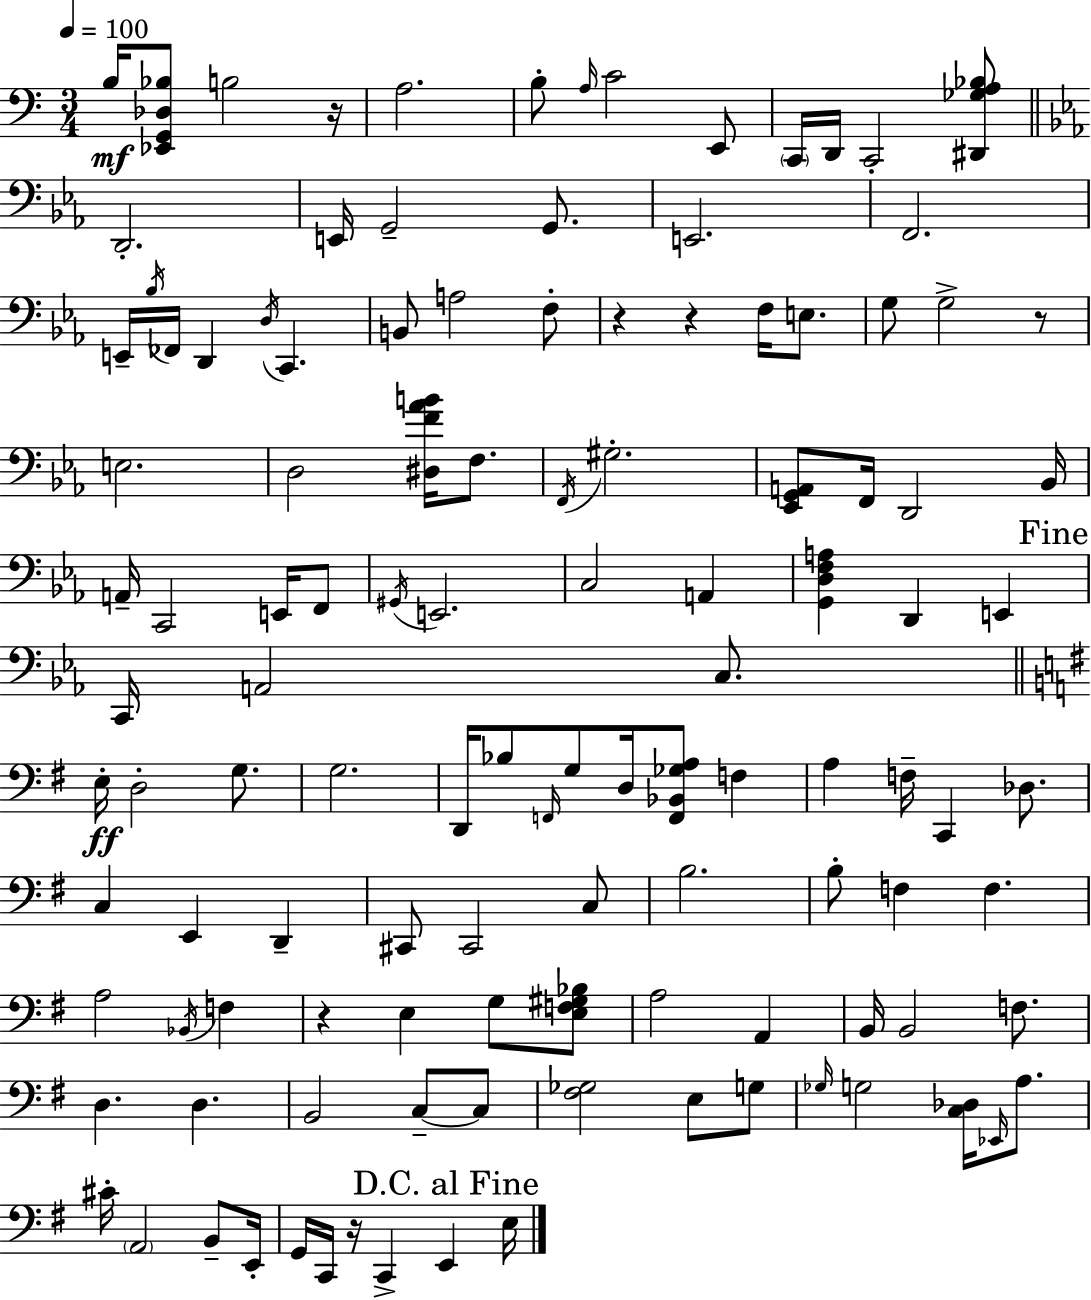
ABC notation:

X:1
T:
M:3/4
L:1/8
Q:1/4=100
K:Am clef=bass
!mf!B,/2 [_E,,G,,_D,_B,] =B,4 z/2 | A,6 | .B, {A,/2} C4 E,, | C,,/2 D,,/2 .C,,4 [^D,,_G,A,_B,] ||
K:Eb clef=bass
.D,,6 | =E,,/2 !tenuto!G,,4 G,,3/2 | =E,,6 | F,,6 |
!tenuto!=E,,/2 {/B,/2} _F,,/2 D,,2 {/D,/2} C,,3 | =B,, =A,4 .F, | z2 z2 F,/2 =E,3/2 | G, !accent!G,4 z |
=E,6 | D,4 [^D,FA=B]/2 F,3/2 | {/F,,/2} .^G,6 | [E,,G,,=A,,] F,,/2 D,,4 B,,/2 |
!tenuto!=A,,/2 C,,4 =E,,/2 F,, | {/^G,,/2} =E,,6 | C,4 =A,,2 | [G,,D,F,=A,]2 D,,2 =E,,2 "^Fine"|
C,,/2 =A,,4 C,3/2 ||
K:G clef=bass
!ff!.E,/2 .D,4 G,3/2 | G,6 | D,,/2 _B, {=F,,/2} G, D,/2 [=F,,_B,,_G,A,] =F,2 | A,2 !tenuto!=F,/2 C,,2 _D,3/2 |
C,2 E,,2 !tenuto!D,,2 | ^C,, ^C,,4 =C, | B,6 | .B, =F,2 =F,3 |
A,4 {/_B,,/2} =F,2 | z2 E,2 G, [E,=F,^G,_B,] | A,4 A,,2 | B,,/2 B,,4 =F,3/2 |
D,3 D,3 | B,,4 !tenuto!C,- C, | [F,_G,]4 E, =G, | {_G,/2} =G,4 [C,_D,]/2 {_E,,/2} A,3/2 |
.^C/2 A,,4 !tenuto!B,, .E,,/2 | G,,/2 C,,/2 z/2 !accent!C,,2 E,,2 E,/2 "^D.C. al Fine"|]